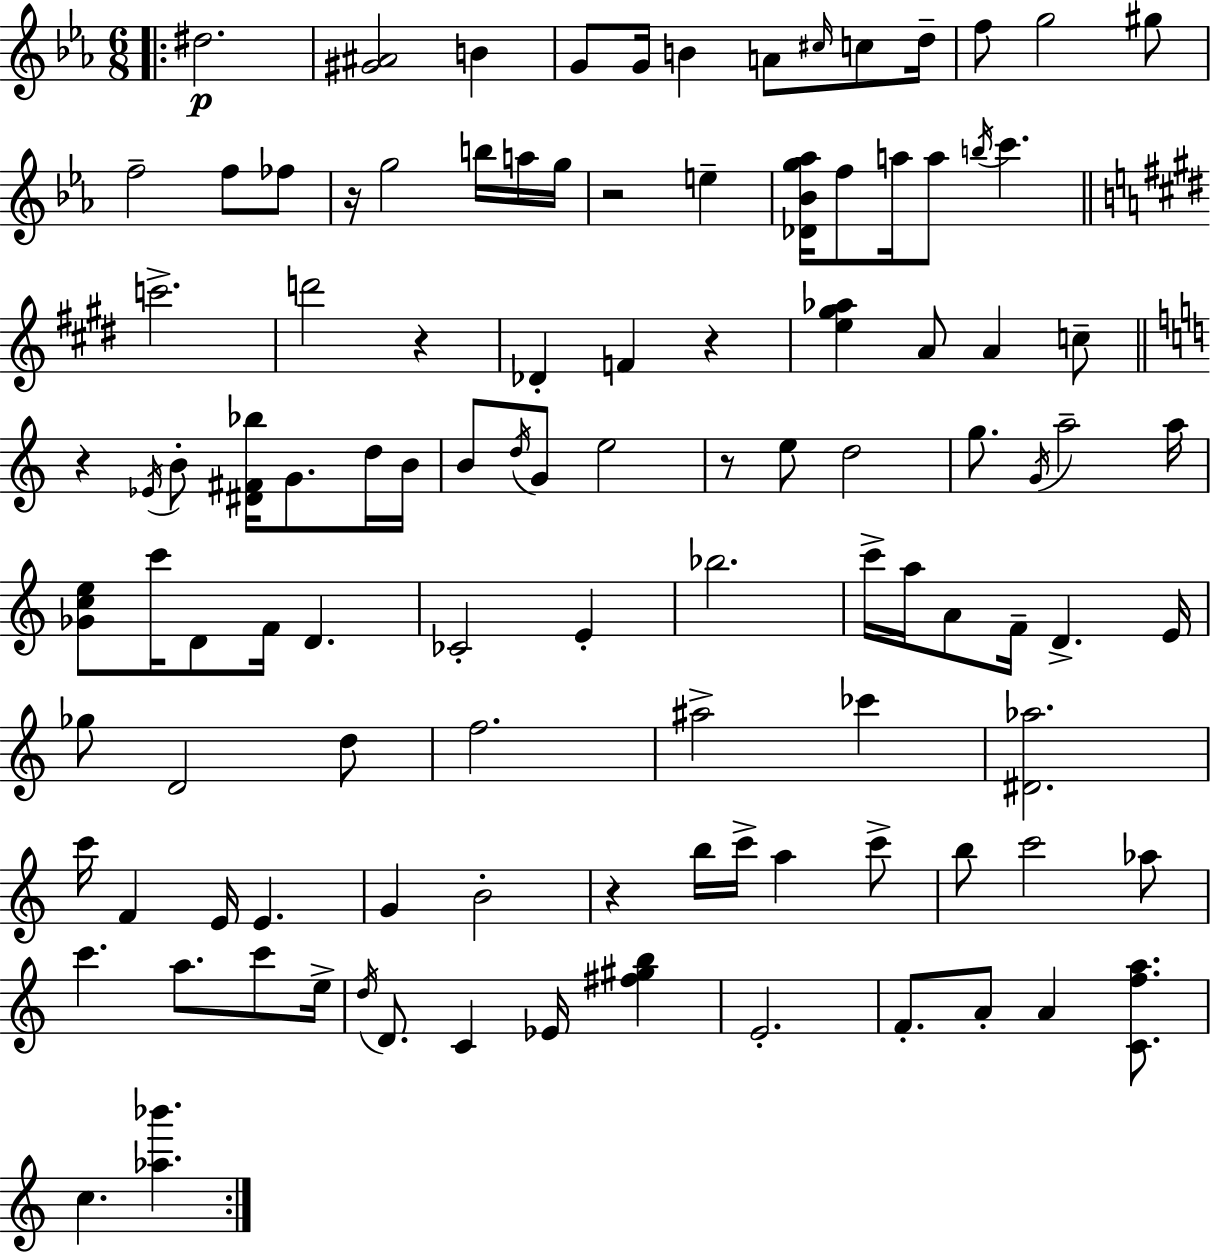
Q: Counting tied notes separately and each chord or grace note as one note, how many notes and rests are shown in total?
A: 108